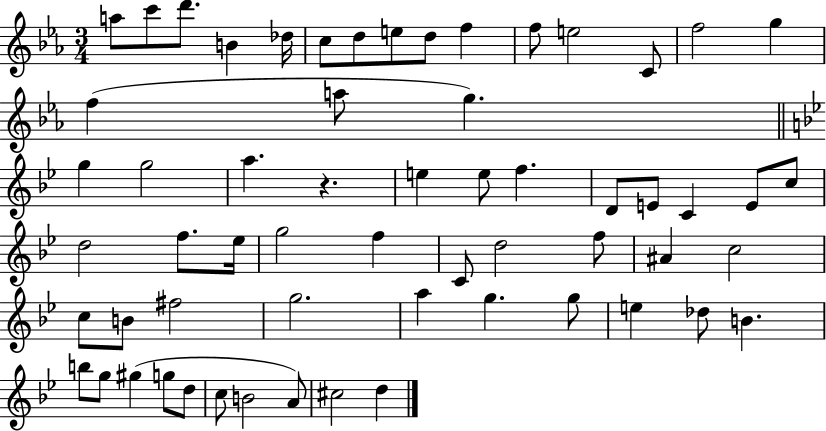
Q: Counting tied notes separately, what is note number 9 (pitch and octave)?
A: D5